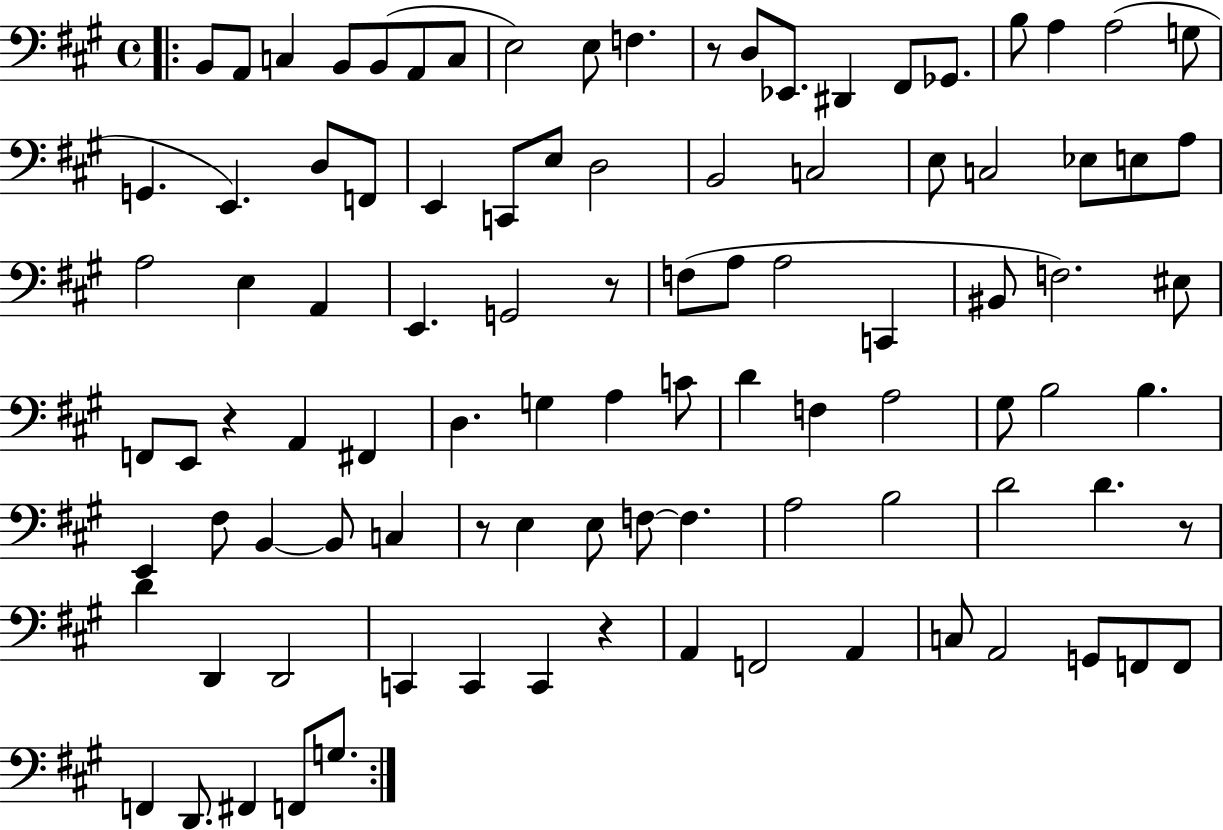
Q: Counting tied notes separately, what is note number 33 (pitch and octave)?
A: E3